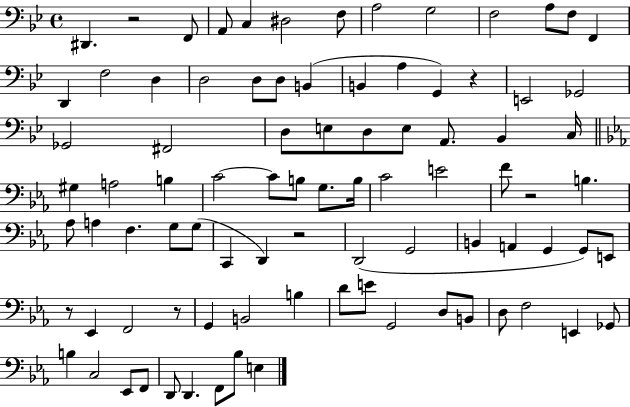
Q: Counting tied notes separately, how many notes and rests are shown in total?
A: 88